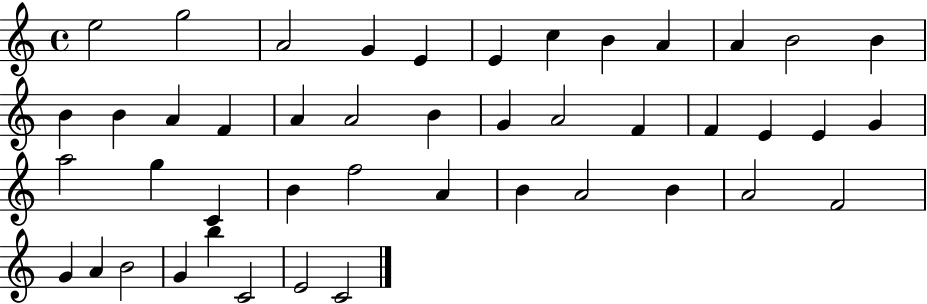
X:1
T:
M:C
L:1/8
K:C
e4 g4 | A4 G2 E2 | E2 c2 B2 A2 | A2 B4 B2 |
B2 B2 A2 F2 | A2 A4 B2 | G2 A4 F2 | F2 E2 E2 G2 |
a4 g2 C2 | B2 f4 A2 | B2 A4 B2 | A4 F4 |
G2 A2 B4 | G2 b2 C4 | E4 C4 |]